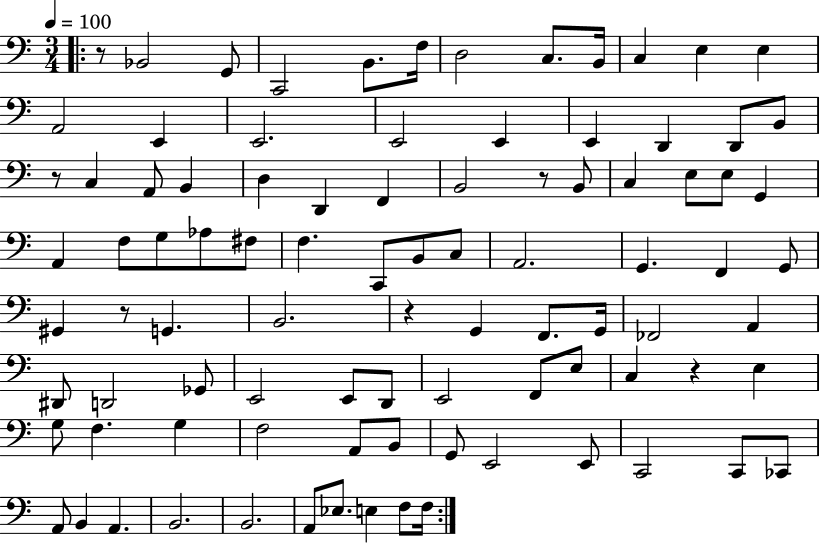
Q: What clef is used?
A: bass